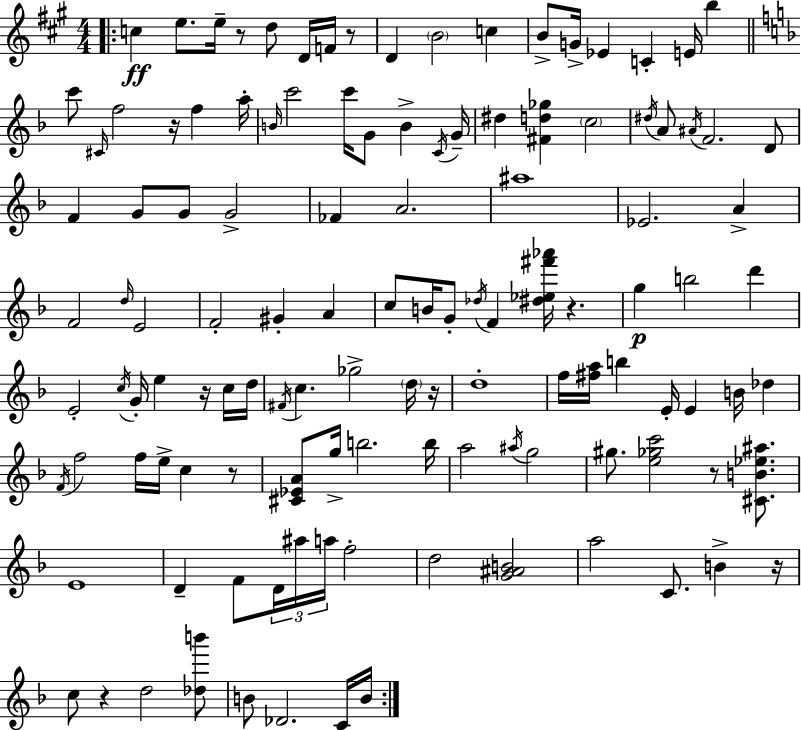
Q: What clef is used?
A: treble